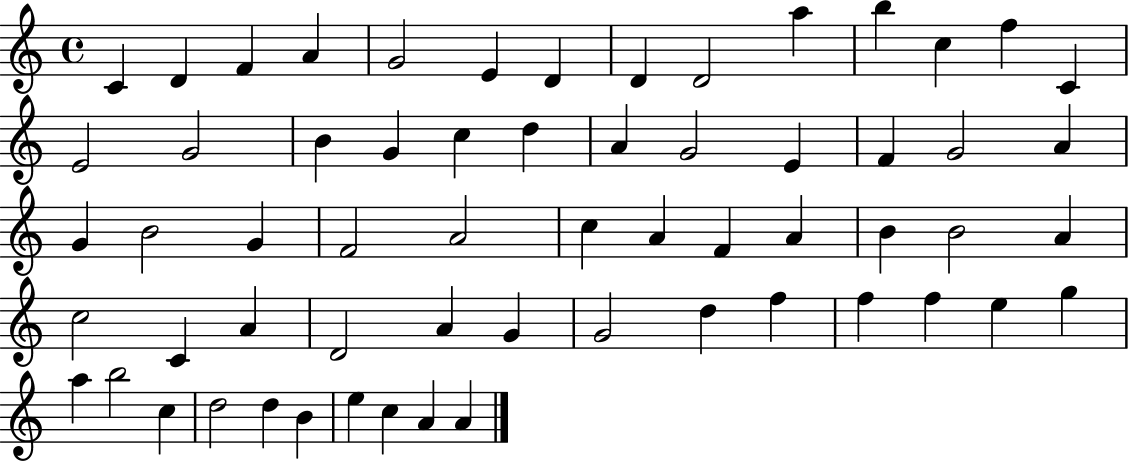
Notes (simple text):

C4/q D4/q F4/q A4/q G4/h E4/q D4/q D4/q D4/h A5/q B5/q C5/q F5/q C4/q E4/h G4/h B4/q G4/q C5/q D5/q A4/q G4/h E4/q F4/q G4/h A4/q G4/q B4/h G4/q F4/h A4/h C5/q A4/q F4/q A4/q B4/q B4/h A4/q C5/h C4/q A4/q D4/h A4/q G4/q G4/h D5/q F5/q F5/q F5/q E5/q G5/q A5/q B5/h C5/q D5/h D5/q B4/q E5/q C5/q A4/q A4/q